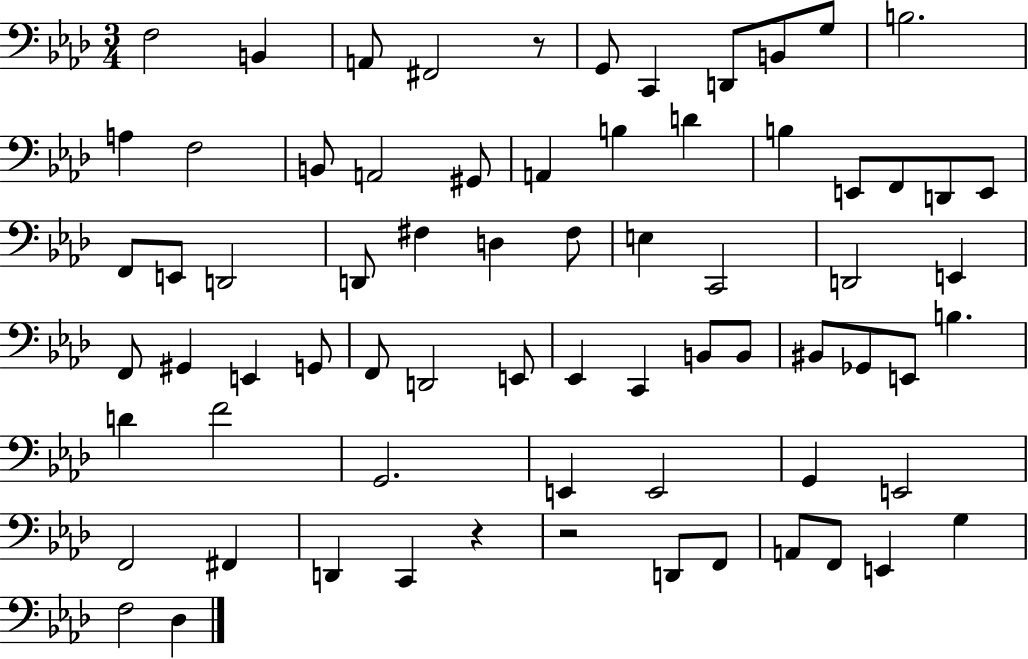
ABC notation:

X:1
T:
M:3/4
L:1/8
K:Ab clef=bass
F,4 =B,,2 | =A,, ^F,,4 z | G,, C,,2 =D,, =B,, G, | =B,6 |
=A,2 F,4 | =B,, =A,,4 ^G,, | =A,,2 =B,2 =D2 | =B,2 =E,, F,, =D,, =E,, |
F,, =E,, =D,,4 | =D,, ^F,2 =D,2 ^F, | =E,2 C,,4 | =D,,4 =E,,2 |
F,, ^G,,2 =E,,2 =G,, | F,, =D,,4 =E,, | E,,2 C,,2 =B,, =B,, | ^B,, _G,, =E,, =B,3 |
=D2 F4 | G,,6 | =E,,2 =E,,4 | G,,2 =E,,4 |
F,,4 ^F,,2 | =D,,2 C,,2 z2 | z4 =D,, F,, | =A,, F,, =E,,2 G,2 |
F,4 D,2 |]